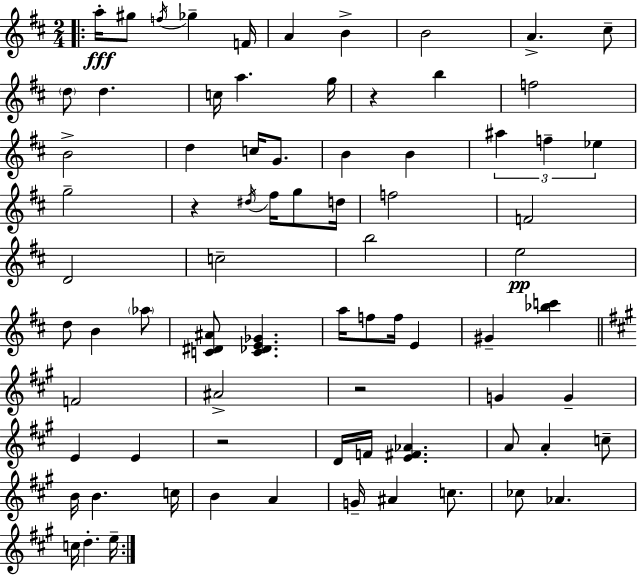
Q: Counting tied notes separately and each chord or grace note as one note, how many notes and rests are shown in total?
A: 77